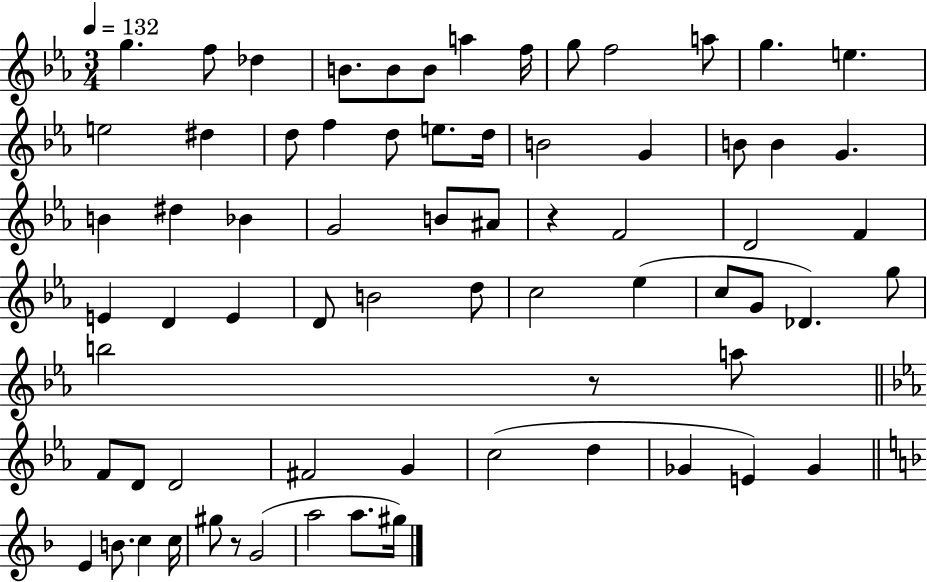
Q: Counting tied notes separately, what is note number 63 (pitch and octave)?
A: G#5